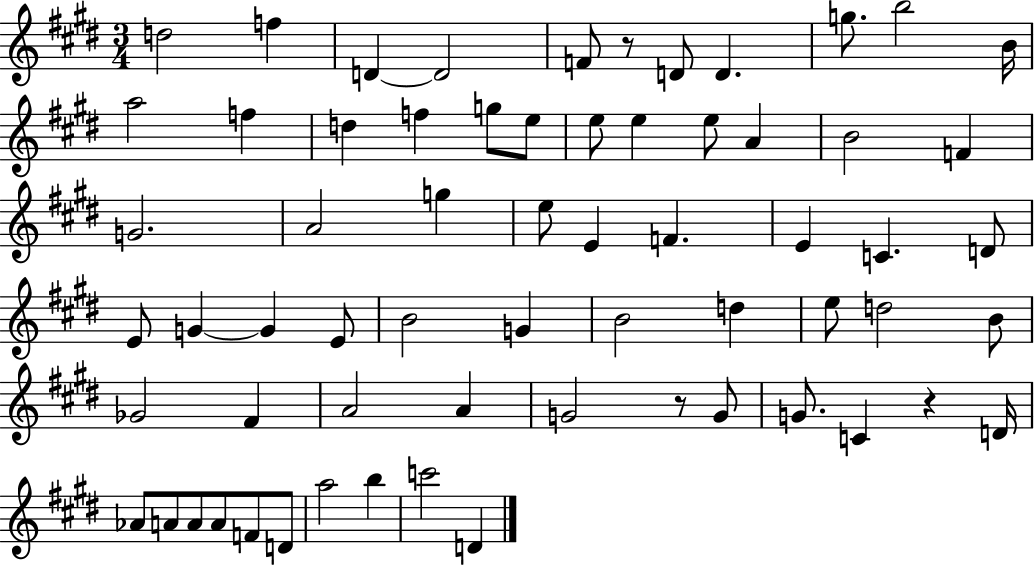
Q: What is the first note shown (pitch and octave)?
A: D5